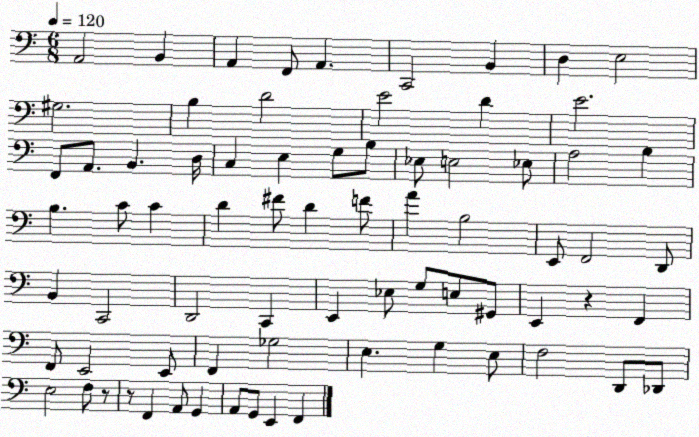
X:1
T:
M:6/8
L:1/8
Q:1/4=120
K:C clef=bass
A,,4 B,,2 | A,,2 F,, A,,3 | C,,4 B,,2 | D,2 E,4 |
^G,6 | B,2 D4 | E4 D2 | E6 |
F,, A,,3/2 B,,3 D,/2 | C,2 E,2 G, B, | _E, =E,4 _E, | A,4 B,2 |
B,3 C C2 | D2 ^F D2 =F | A2 B,4 | E,, F,,4 D,, |
B,,2 C,,4 | D,,4 C,,2 | E,,2 _E, G, =E, ^G,, | E,,2 z2 F,,2 |
F,, E,,4 E,, | F,,2 _G,4 | E,3 G,2 E, | F,4 D,, _D,, |
E,4 F, z | z F,,2 A,, G,,2 | A,, G,, E,,2 F,,2 |]